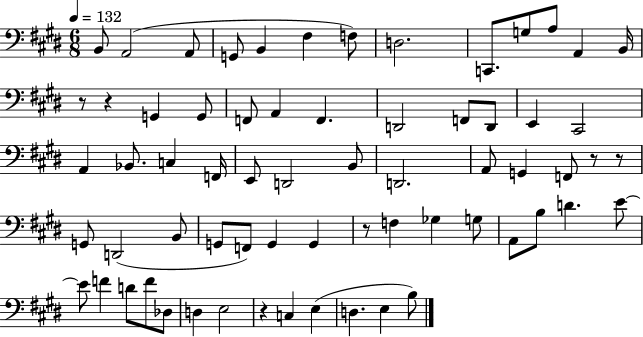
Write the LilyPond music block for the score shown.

{
  \clef bass
  \numericTimeSignature
  \time 6/8
  \key e \major
  \tempo 4 = 132
  b,8 a,2( a,8 | g,8 b,4 fis4 f8) | d2. | c,8. g8 a8 a,4 b,16 | \break r8 r4 g,4 g,8 | f,8 a,4 f,4. | d,2 f,8 d,8 | e,4 cis,2 | \break a,4 bes,8. c4 f,16 | e,8 d,2 b,8 | d,2. | a,8 g,4 f,8 r8 r8 | \break g,8 d,2( b,8 | g,8 f,8) g,4 g,4 | r8 f4 ges4 g8 | a,8 b8 d'4. e'8~ | \break e'8 f'4 d'8 f'8 des8 | d4 e2 | r4 c4 e4( | d4. e4 b8) | \break \bar "|."
}